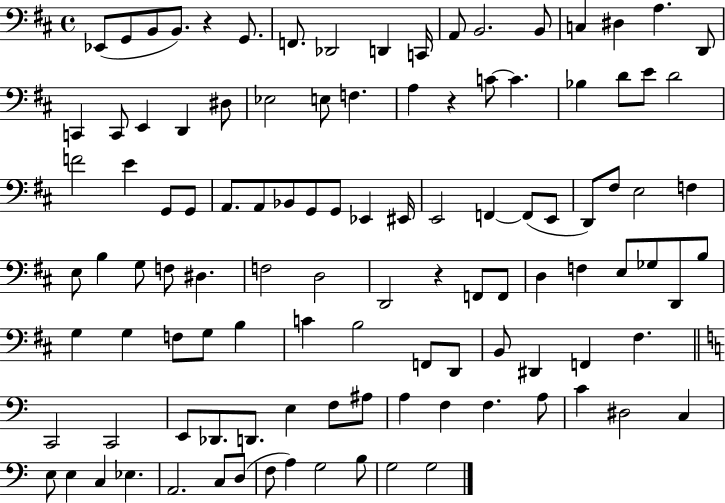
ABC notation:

X:1
T:
M:C
L:1/8
K:D clef=bass
(_E,, G,, B,, B,,3/2) z2 G,,3/2 | =F,,3/2 _D,,4 =D,,2 =C,,/2 | A,, B,,6 B,, | =C,2 ^D,2 A,3 =D,, |
=C,,2 =C,, E,,2 D,,2 ^D, | _E,4 =E, =F,3 | A,2 z2 =C- =C3 | _B,2 D E D4 |
=F4 E2 G,, G,, | A,,3/2 A,, _B,, G,, G,, _E,,2 ^E,,/2 | E,,4 =F,,2- (=F,, E,, | D,,) F, E,4 =F,2 |
E, B,2 G, =F, ^D,3 | =F,4 D,4 | D,,4 z2 =F,, =F,, | D,2 =F,2 E, _G, D,, B, |
G,2 G,2 =F, G, B,2 | =C2 B,4 =F,, D,, | B,, ^D,,2 =F,,2 ^F,3 ||
K:Am clef=bass
C,,4 C,,4 | E,, _D,,3/2 =D,,3/2 E,2 F, ^A, | A,2 F,2 F,3 A, | C2 ^D,4 C,2 |
E, E,2 C,2 _E,3 | A,,6 C, (D, | F, A,2) G,4 B, | G,4 G,4 |]